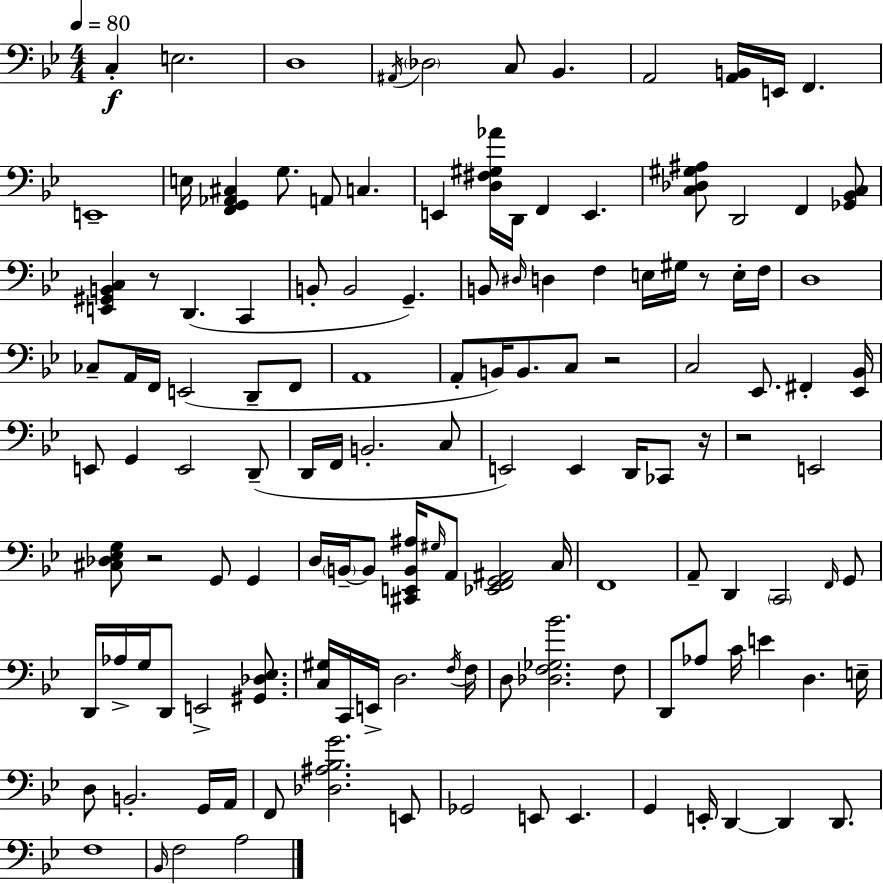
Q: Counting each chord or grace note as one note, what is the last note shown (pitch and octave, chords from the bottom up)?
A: A3